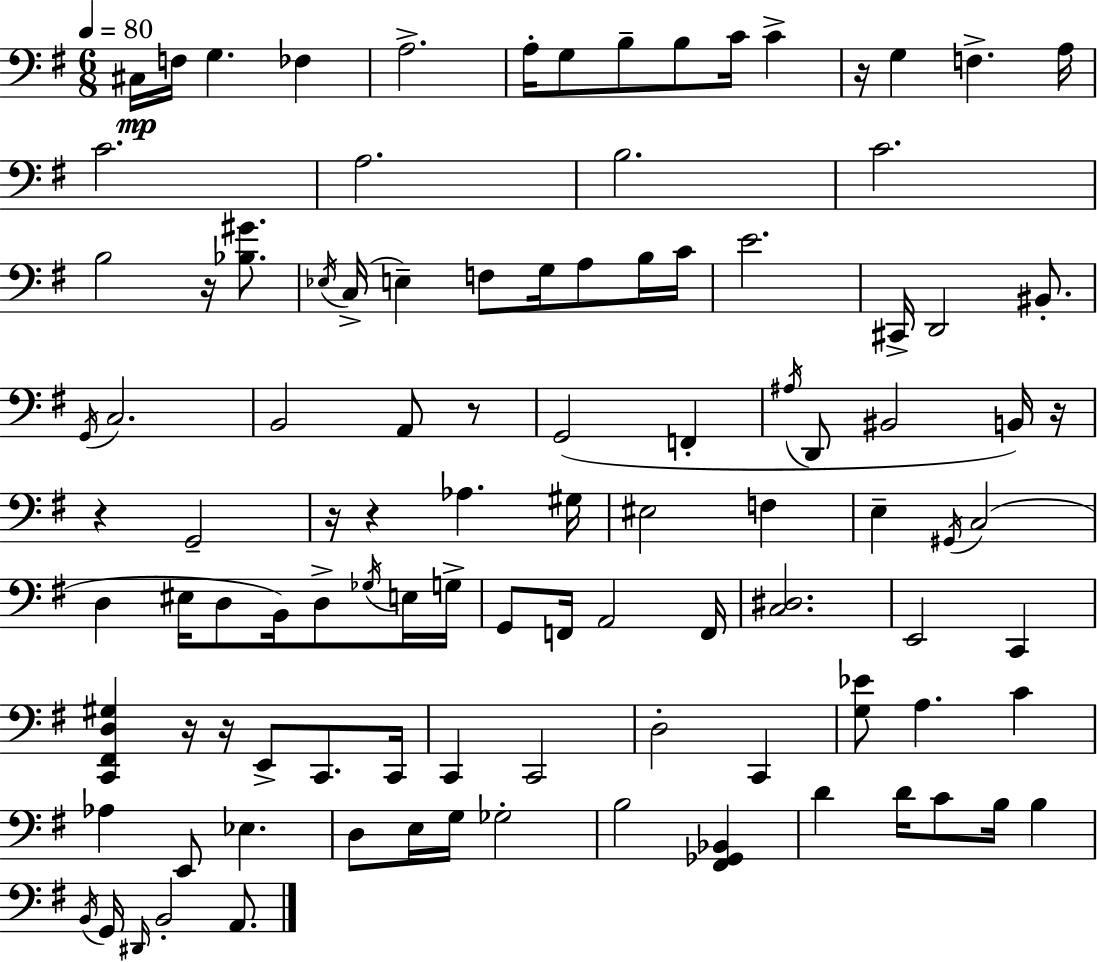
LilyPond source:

{
  \clef bass
  \numericTimeSignature
  \time 6/8
  \key g \major
  \tempo 4 = 80
  cis16\mp f16 g4. fes4 | a2.-> | a16-. g8 b8-- b8 c'16 c'4-> | r16 g4 f4.-> a16 | \break c'2. | a2. | b2. | c'2. | \break b2 r16 <bes gis'>8. | \acciaccatura { ees16 }( c16-> e4--) f8 g16 a8 b16 c'16 | e'2. | cis,16-> d,2 bis,8.-. | \break \acciaccatura { g,16 } c2. | b,2 a,8 r8 | g,2( f,4-. | \acciaccatura { ais16 } d,8 bis,2 b,16) r16 | \break r4 g,2-- | r16 r4 aes4. gis16 | eis2 f4 | e4-- \acciaccatura { gis,16 }( c2 | \break d4 eis16 d8 b,16) d8-> \acciaccatura { ges16 } e16 g16-> | g,8 f,16 a,2 f,16 | <c dis>2. | e,2 c,4 | \break <c, fis, d gis>4 r16 r16 e,8-> c,8. c,16 | c,4 c,2 | d2-. c,4 | <g ees'>8 a4. c'4 | \break aes4 e,8 ees4. | d8 e16 g16 ges2-. | b2 <fis, ges, bes,>4 | d'4 d'16 c'8 b16 b4 | \break \acciaccatura { b,16 } g,16 \grace { dis,16 } b,2-. a,8. | \bar "|."
}